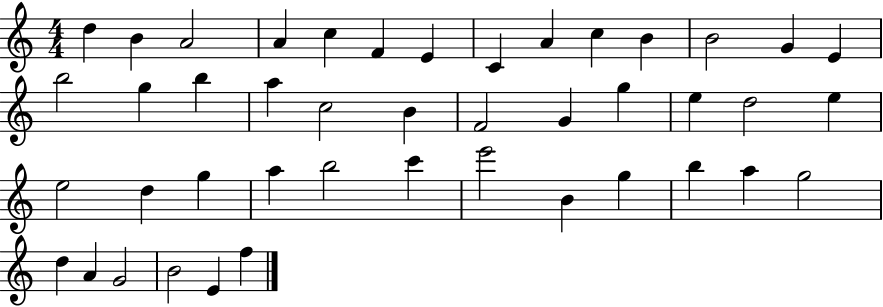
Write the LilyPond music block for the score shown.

{
  \clef treble
  \numericTimeSignature
  \time 4/4
  \key c \major
  d''4 b'4 a'2 | a'4 c''4 f'4 e'4 | c'4 a'4 c''4 b'4 | b'2 g'4 e'4 | \break b''2 g''4 b''4 | a''4 c''2 b'4 | f'2 g'4 g''4 | e''4 d''2 e''4 | \break e''2 d''4 g''4 | a''4 b''2 c'''4 | e'''2 b'4 g''4 | b''4 a''4 g''2 | \break d''4 a'4 g'2 | b'2 e'4 f''4 | \bar "|."
}